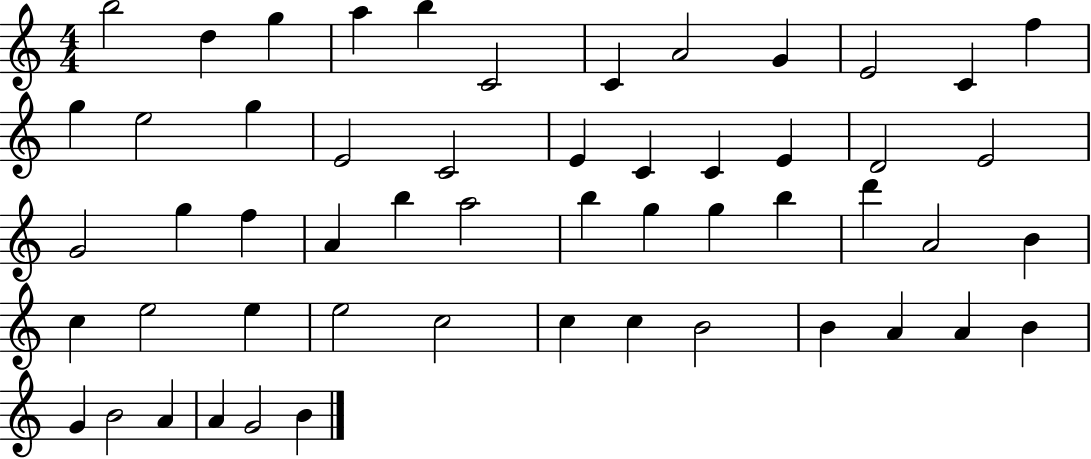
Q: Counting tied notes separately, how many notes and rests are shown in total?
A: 54